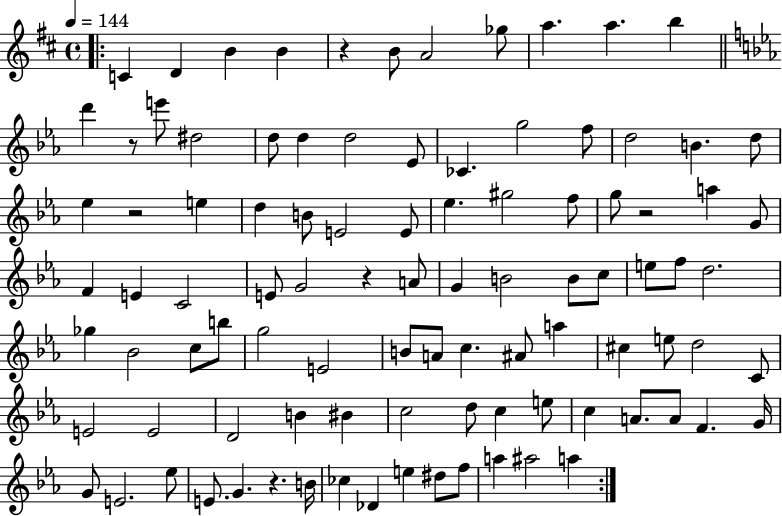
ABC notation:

X:1
T:
M:C
L:1/8
Q:1/4=144
K:D
|: =C2 D2 B2 B2 | z2 B A4 _g | a3 a3 b2 ||
K:Eb
d'2 z =e' ^d4 | d d2 d4 E | _C3 g4 f | d4 =B3 d |
e2 z4 =e2 | d2 =B =E4 =E | e3 ^g4 f | g z4 =a2 G |
F2 =E2 C4 | =E G4 z2 =A | G2 =B4 =B c | =e f d6 |
_g2 B4 c =b | g4 =E4 | =B =A c3 ^A =a2 | ^c2 =e d4 =C |
=E4 =E4 | D4 =B2 ^B2 | c4 d c2 =e | c2 =A3/2 =A F3 G/2 |
G =E6 _e | =E3/2 G3 z3 =B/2 | _c2 _D2 =e2 ^d f | =a2 ^a4 =a2 :|